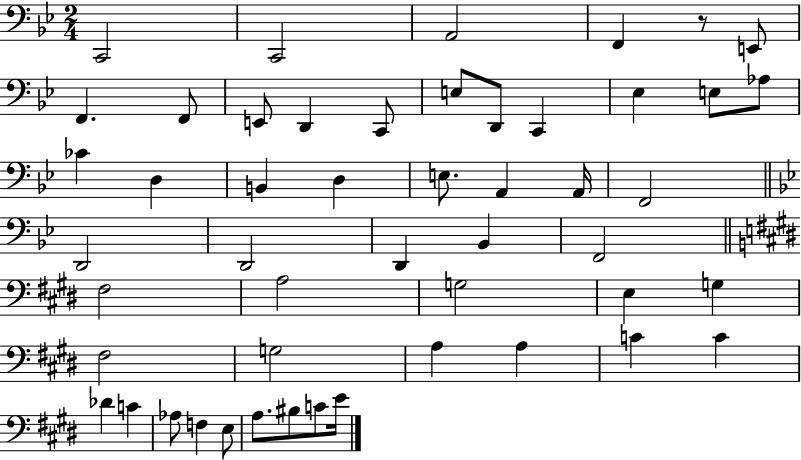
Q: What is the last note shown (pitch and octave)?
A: E4